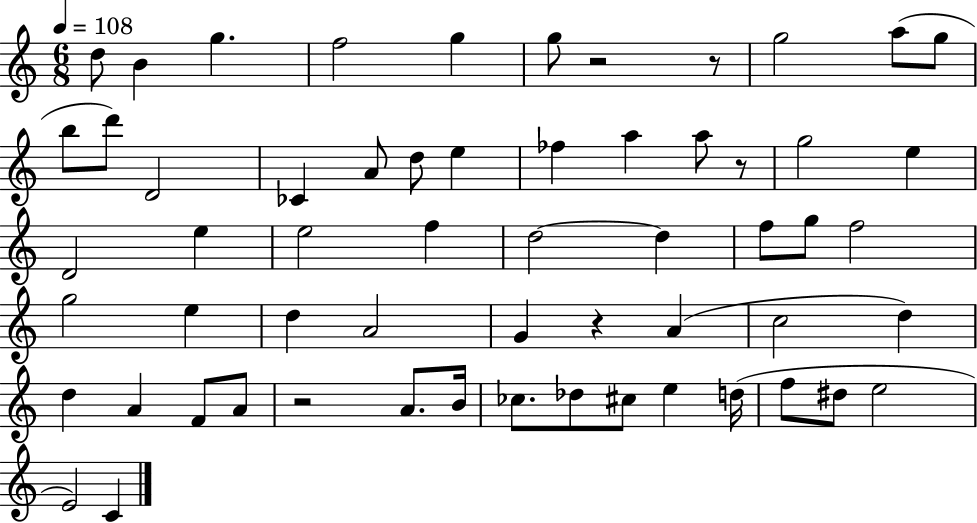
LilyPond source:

{
  \clef treble
  \numericTimeSignature
  \time 6/8
  \key c \major
  \tempo 4 = 108
  d''8 b'4 g''4. | f''2 g''4 | g''8 r2 r8 | g''2 a''8( g''8 | \break b''8 d'''8) d'2 | ces'4 a'8 d''8 e''4 | fes''4 a''4 a''8 r8 | g''2 e''4 | \break d'2 e''4 | e''2 f''4 | d''2~ d''4 | f''8 g''8 f''2 | \break g''2 e''4 | d''4 a'2 | g'4 r4 a'4( | c''2 d''4) | \break d''4 a'4 f'8 a'8 | r2 a'8. b'16 | ces''8. des''8 cis''8 e''4 d''16( | f''8 dis''8 e''2 | \break e'2) c'4 | \bar "|."
}